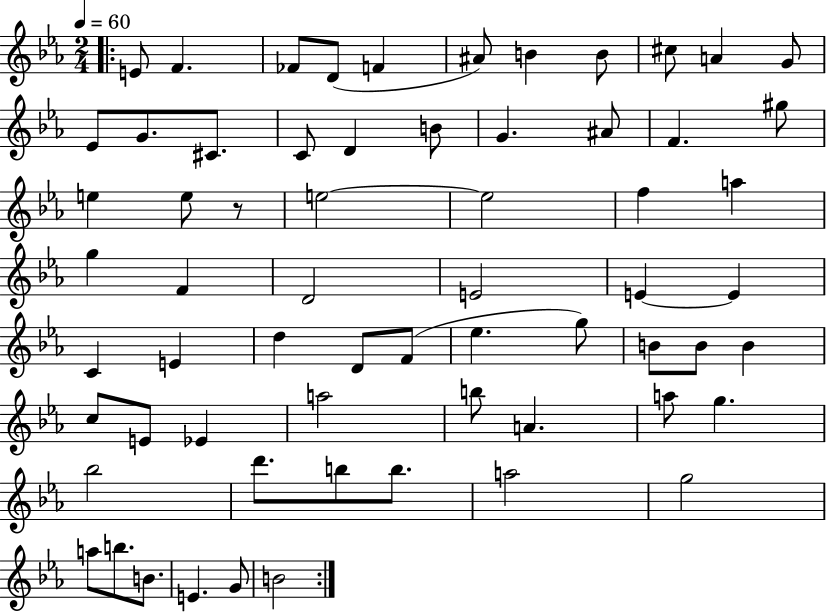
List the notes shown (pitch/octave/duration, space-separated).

E4/e F4/q. Fb4/e D4/e F4/q A#4/e B4/q B4/e C#5/e A4/q G4/e Eb4/e G4/e. C#4/e. C4/e D4/q B4/e G4/q. A#4/e F4/q. G#5/e E5/q E5/e R/e E5/h E5/h F5/q A5/q G5/q F4/q D4/h E4/h E4/q E4/q C4/q E4/q D5/q D4/e F4/e Eb5/q. G5/e B4/e B4/e B4/q C5/e E4/e Eb4/q A5/h B5/e A4/q. A5/e G5/q. Bb5/h D6/e. B5/e B5/e. A5/h G5/h A5/e B5/e. B4/e. E4/q. G4/e B4/h